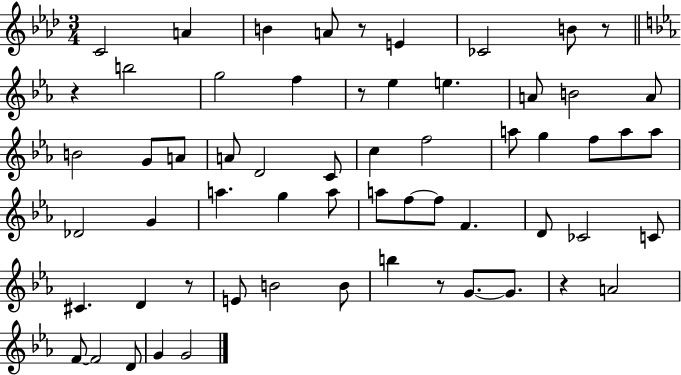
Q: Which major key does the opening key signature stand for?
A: Ab major